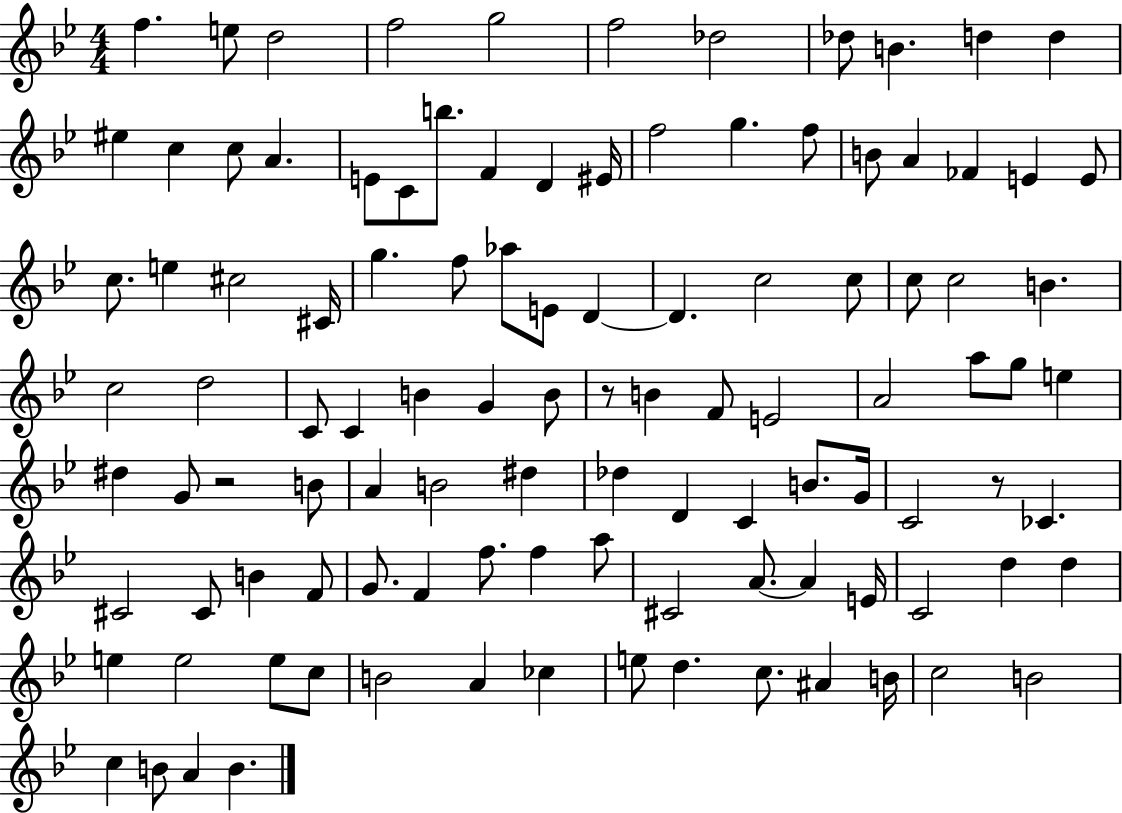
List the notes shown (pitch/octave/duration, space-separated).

F5/q. E5/e D5/h F5/h G5/h F5/h Db5/h Db5/e B4/q. D5/q D5/q E#5/q C5/q C5/e A4/q. E4/e C4/e B5/e. F4/q D4/q E#4/s F5/h G5/q. F5/e B4/e A4/q Fb4/q E4/q E4/e C5/e. E5/q C#5/h C#4/s G5/q. F5/e Ab5/e E4/e D4/q D4/q. C5/h C5/e C5/e C5/h B4/q. C5/h D5/h C4/e C4/q B4/q G4/q B4/e R/e B4/q F4/e E4/h A4/h A5/e G5/e E5/q D#5/q G4/e R/h B4/e A4/q B4/h D#5/q Db5/q D4/q C4/q B4/e. G4/s C4/h R/e Cb4/q. C#4/h C#4/e B4/q F4/e G4/e. F4/q F5/e. F5/q A5/e C#4/h A4/e. A4/q E4/s C4/h D5/q D5/q E5/q E5/h E5/e C5/e B4/h A4/q Cb5/q E5/e D5/q. C5/e. A#4/q B4/s C5/h B4/h C5/q B4/e A4/q B4/q.